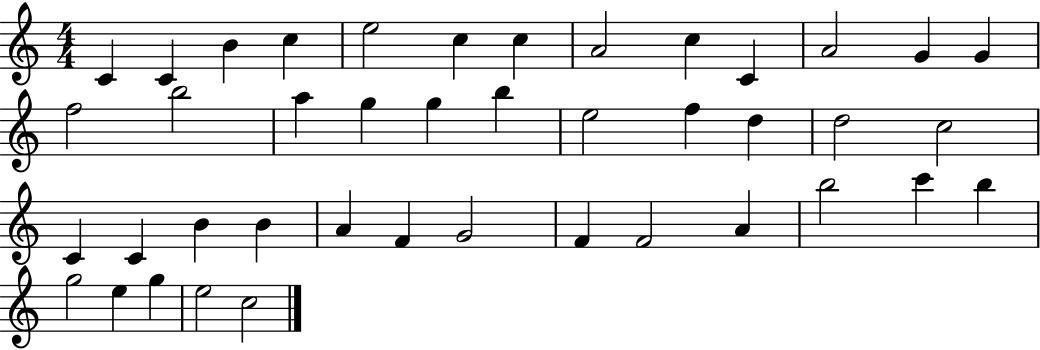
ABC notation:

X:1
T:
M:4/4
L:1/8
K:C
C2 C2 B2 c2 | e4 c2 c2 | A4 c2 C2 | A4 G2 G2 |
f4 b4 | a2 g2 g2 b2 | e4 f2 d2 | d4 c4 |
C2 C2 B2 B2 | A2 F2 G4 | F2 F4 A2 | b4 c'2 b2 |
g4 e2 g2 | e4 c4 |]